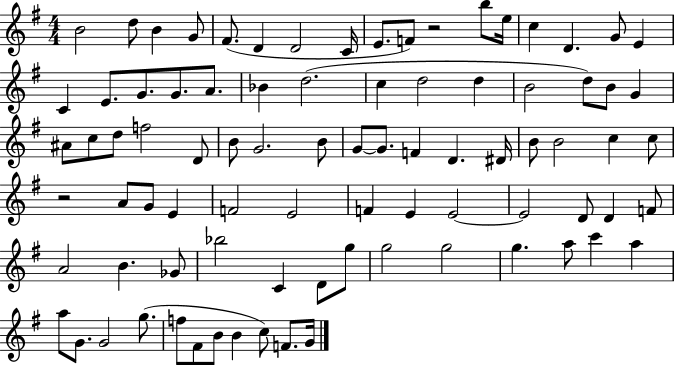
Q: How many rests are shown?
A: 2